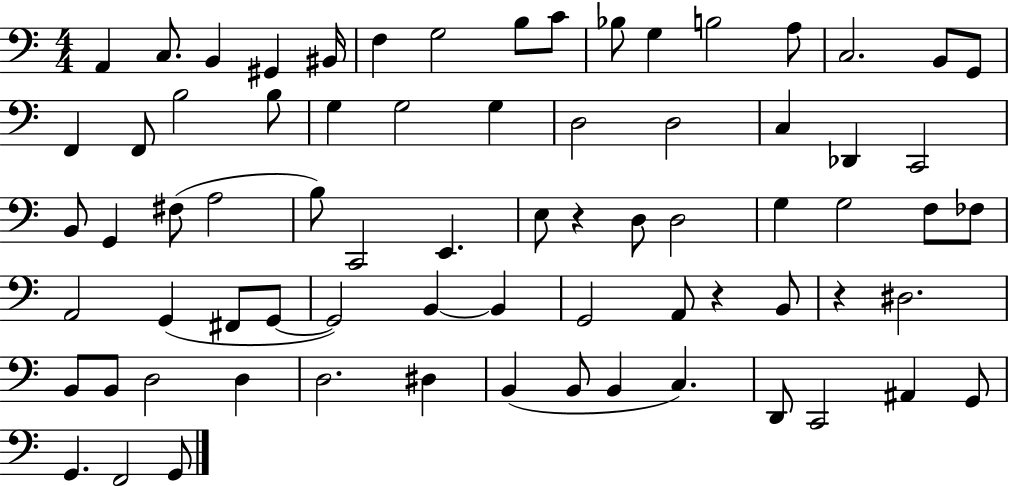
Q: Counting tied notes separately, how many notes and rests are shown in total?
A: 73